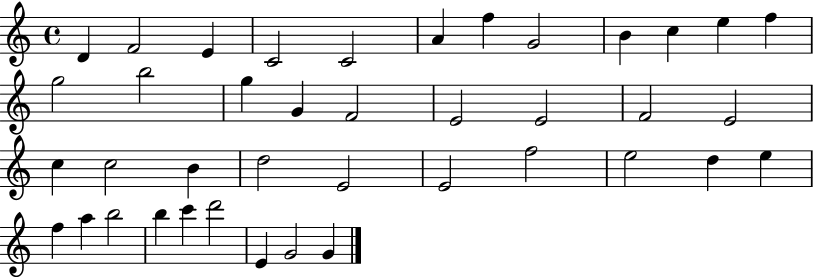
X:1
T:
M:C
L:1/8
K:C
D2 F4 E2 | C4 C4 | A2 f2 G4 | B2 c2 e2 f2 |
g4 b4 | g2 G2 F4 | E4 E4 | F4 E4 |
c2 c4 B2 | d4 E4 | E4 f4 | e4 d2 e2 |
f2 a2 b4 | b2 c'2 d'4 | E2 G4 G2 |]